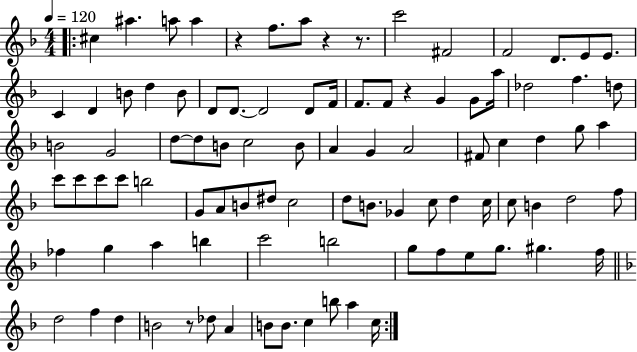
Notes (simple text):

C#5/q A#5/q. A5/e A5/q R/q F5/e. A5/e R/q R/e. C6/h F#4/h F4/h D4/e. E4/e E4/e. C4/q D4/q B4/e D5/q B4/e D4/e D4/e. D4/h D4/e F4/s F4/e. F4/e R/q G4/q G4/e A5/s Db5/h F5/q. D5/e B4/h G4/h D5/e D5/e B4/e C5/h B4/e A4/q G4/q A4/h F#4/e C5/q D5/q G5/e A5/q C6/e C6/e C6/e C6/e B5/h G4/e A4/e B4/e D#5/e C5/h D5/e B4/e. Gb4/q C5/e D5/q C5/s C5/e B4/q D5/h F5/e Fb5/q G5/q A5/q B5/q C6/h B5/h G5/e F5/e E5/e G5/e. G#5/q. F5/s D5/h F5/q D5/q B4/h R/e Db5/e A4/q B4/e B4/e. C5/q B5/e A5/q C5/s